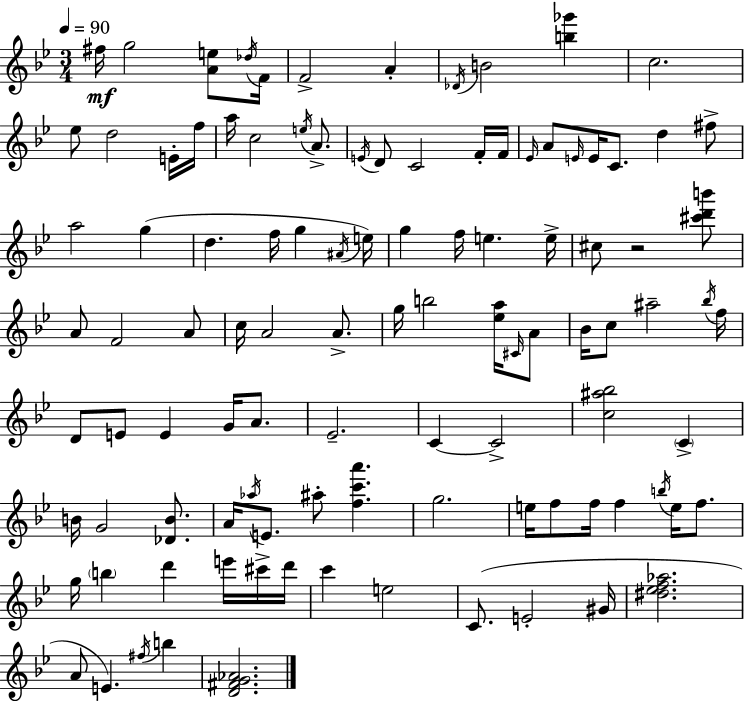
F#5/s G5/h [A4,E5]/e {Db5/s} F4/s F4/h A4/q {Db4/s} B4/h [B5,Gb6]/q C5/h. Eb5/e D5/h E4/s F5/s A5/s C5/h {E5/s} A4/e. {E4/s} D4/e C4/h F4/s F4/s {Eb4/s} A4/e {E4/s} E4/s C4/e. D5/q F#5/e A5/h G5/q D5/q. F5/s G5/q {A#4/s} E5/s G5/q F5/s E5/q. E5/s C#5/e R/h [C#6,D6,B6]/e A4/e F4/h A4/e C5/s A4/h A4/e. G5/s B5/h [Eb5,A5]/s {C#4/s} A4/e Bb4/s C5/e A#5/h {Bb5/s} F5/s D4/e E4/e E4/q G4/s A4/e. Eb4/h. C4/q C4/h [C5,A#5,Bb5]/h C4/q B4/s G4/h [Db4,B4]/e. A4/s {Ab5/s} E4/e. A#5/e [F5,C6,A6]/q. G5/h. E5/s F5/e F5/s F5/q {B5/s} E5/s F5/e. G5/s B5/q D6/q E6/s C#6/s D6/s C6/q E5/h C4/e. E4/h G#4/s [D#5,Eb5,F5,Ab5]/h. A4/e E4/q. {F#5/s} B5/q [D4,F#4,G4,Ab4]/h.